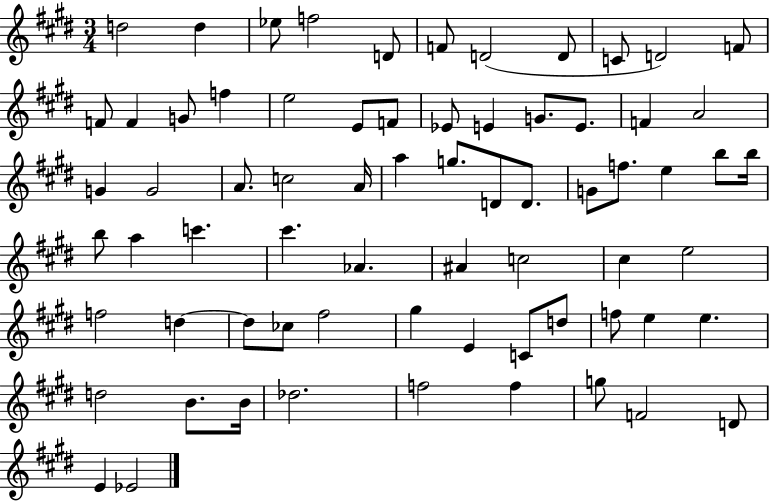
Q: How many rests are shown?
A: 0